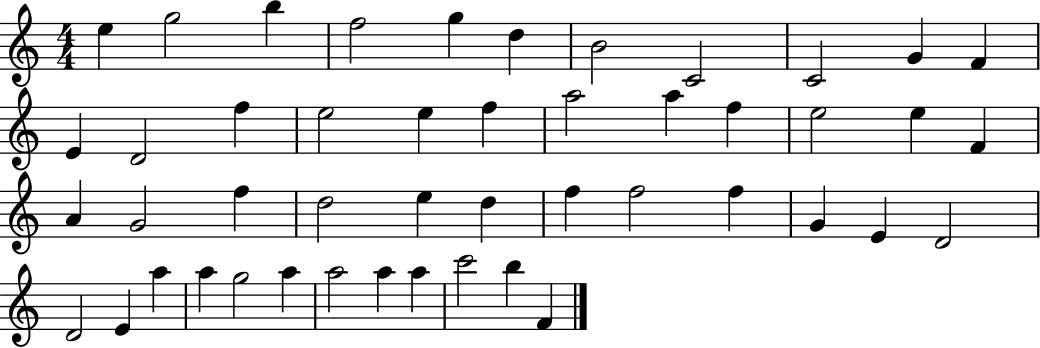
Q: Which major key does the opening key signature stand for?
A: C major